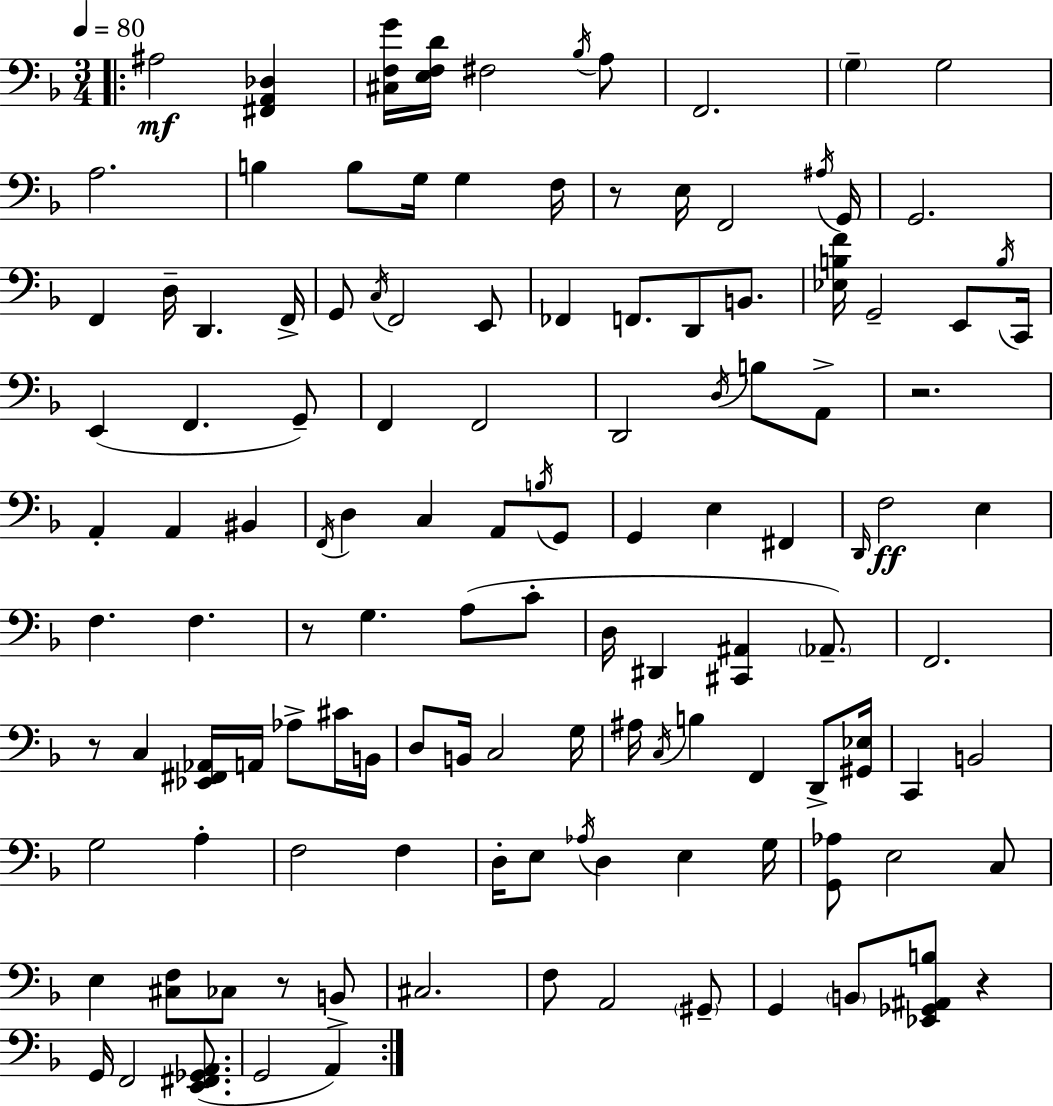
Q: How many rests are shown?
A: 6